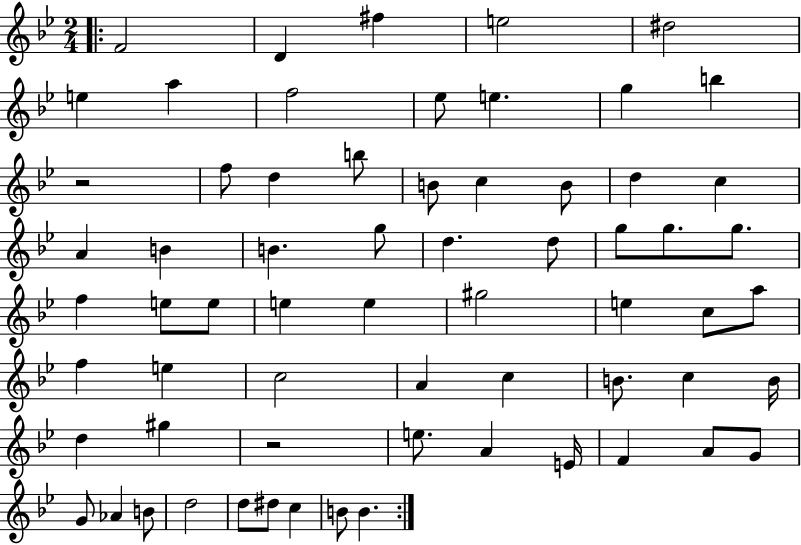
{
  \clef treble
  \numericTimeSignature
  \time 2/4
  \key bes \major
  \repeat volta 2 { \bar ".|:" f'2 | d'4 fis''4 | e''2 | dis''2 | \break e''4 a''4 | f''2 | ees''8 e''4. | g''4 b''4 | \break r2 | f''8 d''4 b''8 | b'8 c''4 b'8 | d''4 c''4 | \break a'4 b'4 | b'4. g''8 | d''4. d''8 | g''8 g''8. g''8. | \break f''4 e''8 e''8 | e''4 e''4 | gis''2 | e''4 c''8 a''8 | \break f''4 e''4 | c''2 | a'4 c''4 | b'8. c''4 b'16 | \break d''4 gis''4 | r2 | e''8. a'4 e'16 | f'4 a'8 g'8 | \break g'8 aes'4 b'8 | d''2 | d''8 dis''8 c''4 | b'8 b'4. | \break }
}